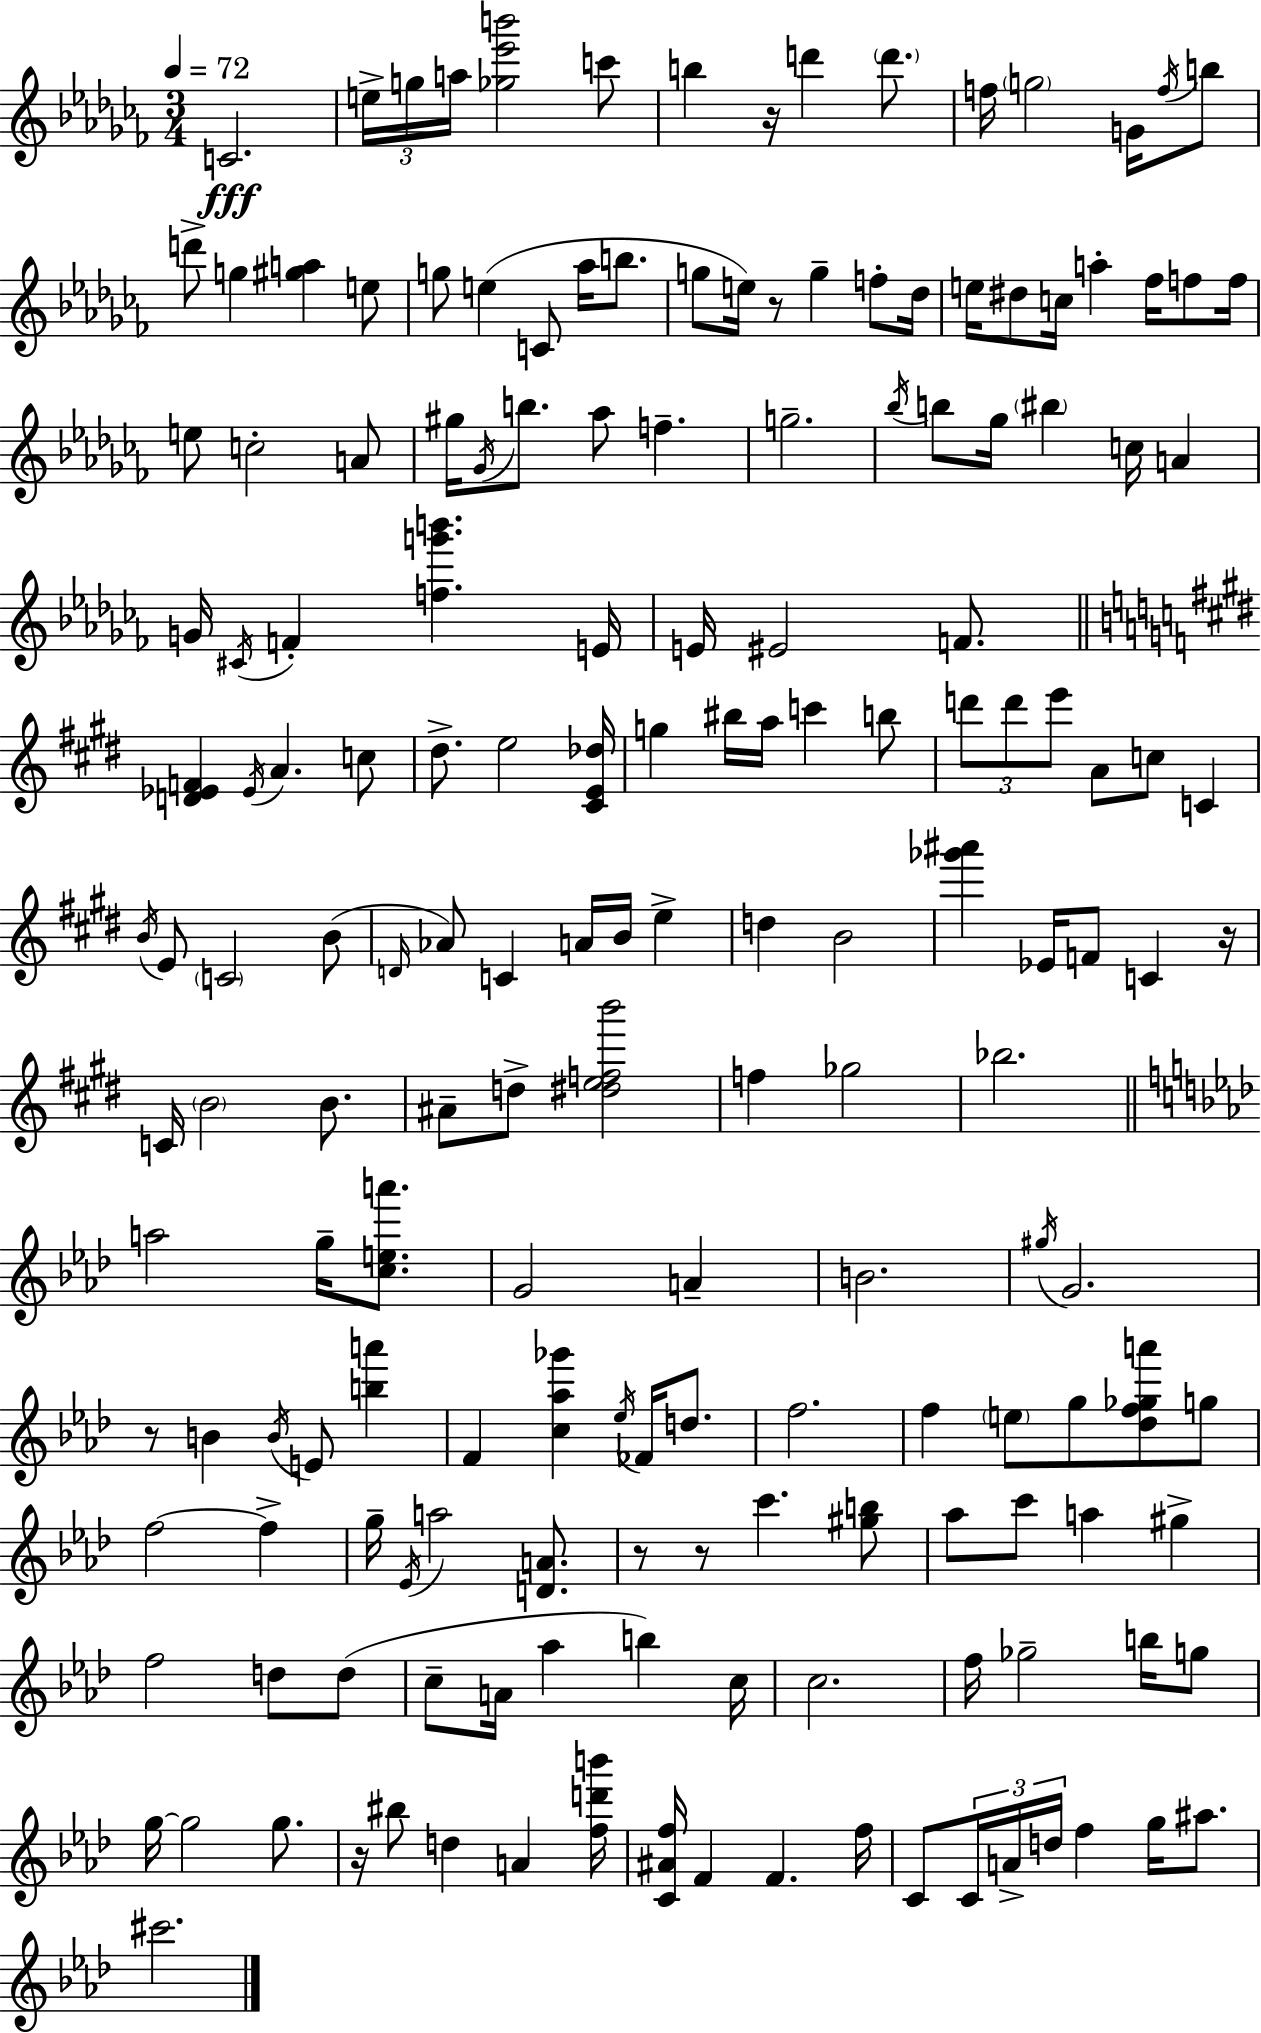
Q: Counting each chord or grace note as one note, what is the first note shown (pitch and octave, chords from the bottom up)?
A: C4